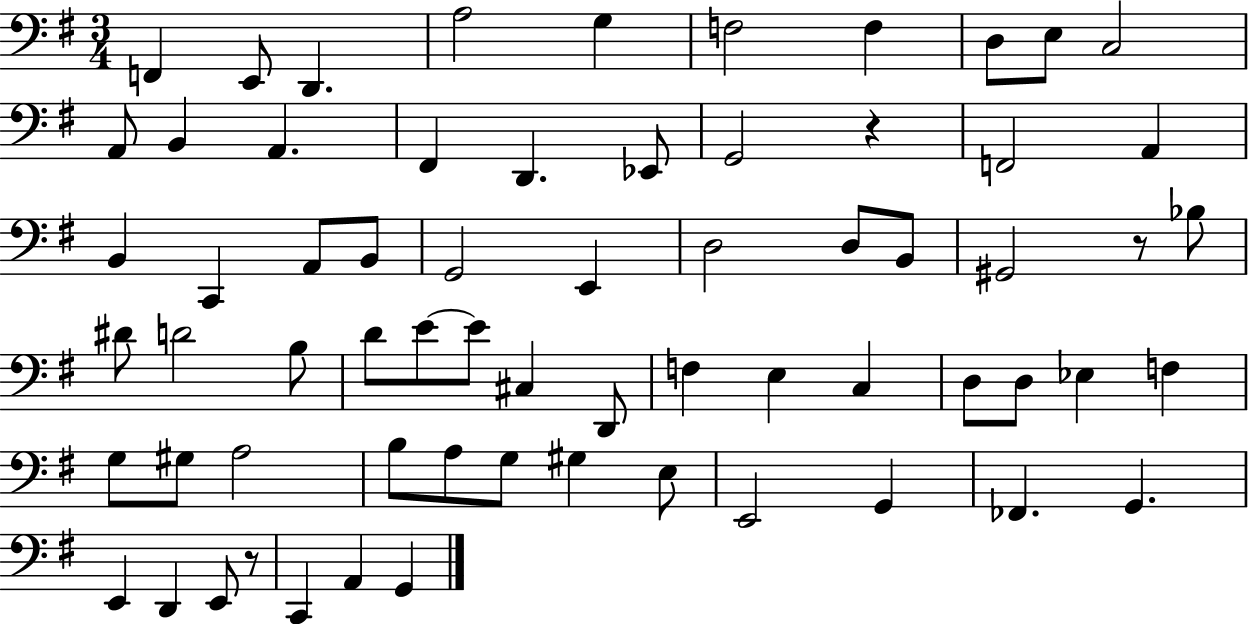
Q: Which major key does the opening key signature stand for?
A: G major